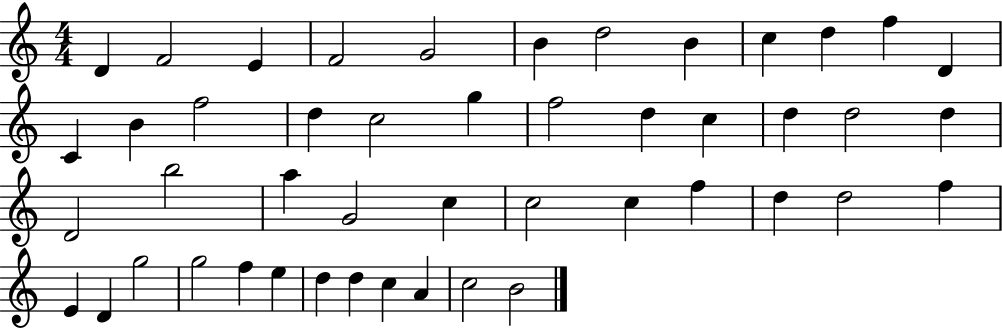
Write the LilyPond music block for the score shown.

{
  \clef treble
  \numericTimeSignature
  \time 4/4
  \key c \major
  d'4 f'2 e'4 | f'2 g'2 | b'4 d''2 b'4 | c''4 d''4 f''4 d'4 | \break c'4 b'4 f''2 | d''4 c''2 g''4 | f''2 d''4 c''4 | d''4 d''2 d''4 | \break d'2 b''2 | a''4 g'2 c''4 | c''2 c''4 f''4 | d''4 d''2 f''4 | \break e'4 d'4 g''2 | g''2 f''4 e''4 | d''4 d''4 c''4 a'4 | c''2 b'2 | \break \bar "|."
}